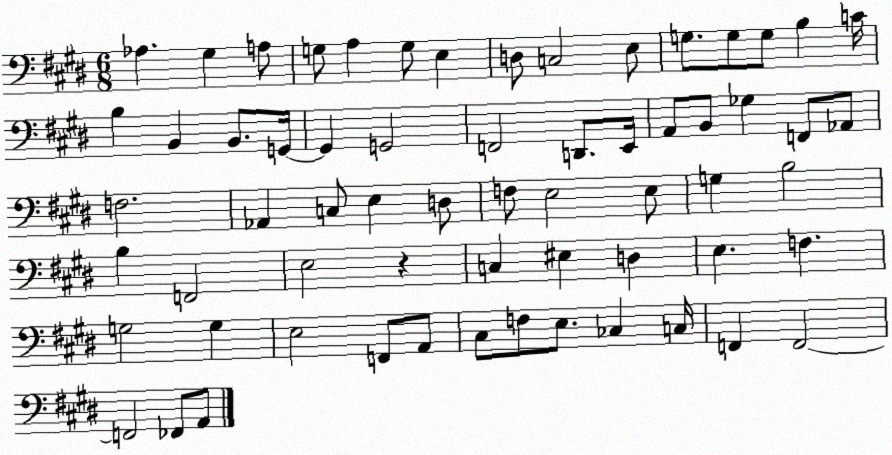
X:1
T:
M:6/8
L:1/8
K:E clef=bass
_A,3 G,2 =A, | =G, A,2 =G, E,2 | =D, =C,4 E, | =G,3/2 =G, =G, B,2 =C/2 |
B,2 B,,2 B,,3/2 =G,,/2- | =G,,2 =G,,4 | =F,,4 =D,,3/2 E,,/2 | A,, B,, _G,2 =F,, _A,, |
=F,6 | _A,,2 =C, E,2 =D, | =F, E,4 E, | =G,2 B,4 |
B,2 =F,,4 | E,4 z2 | =C,2 ^E,2 =D,2 | E,3 =F,3 |
=G,4 =G,2 | E,4 =F,, A,, | C, =F, E,3/2 _C,2 =C,/2 | =F,,2 =F,,4- |
=F,,4 _F,, A,, |]